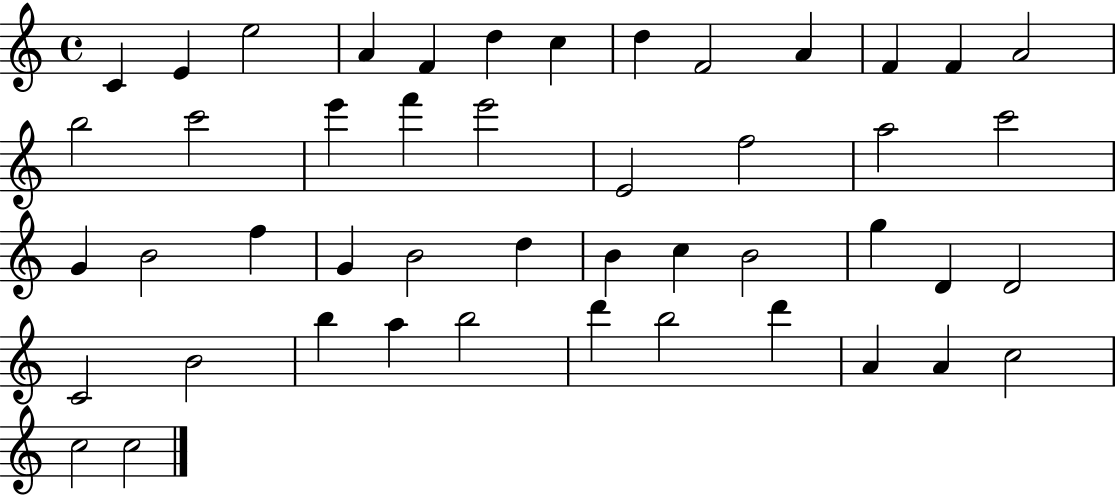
X:1
T:
M:C
L:1/8
K:C
C2 E2 e4 | A2 F2 d2 c2 | d2 F4 A2 | F2 F2 A4 |
b4 c'4 | e'2 f'2 e'4 | E4 f4 | a4 c'4 |
G2 B4 f2 | G2 B4 d2 | B2 c2 B4 | g2 D2 D4 |
C4 B4 | b2 a2 b4 | d'2 b4 d'2 | A2 A2 c4 |
c4 c4 |]